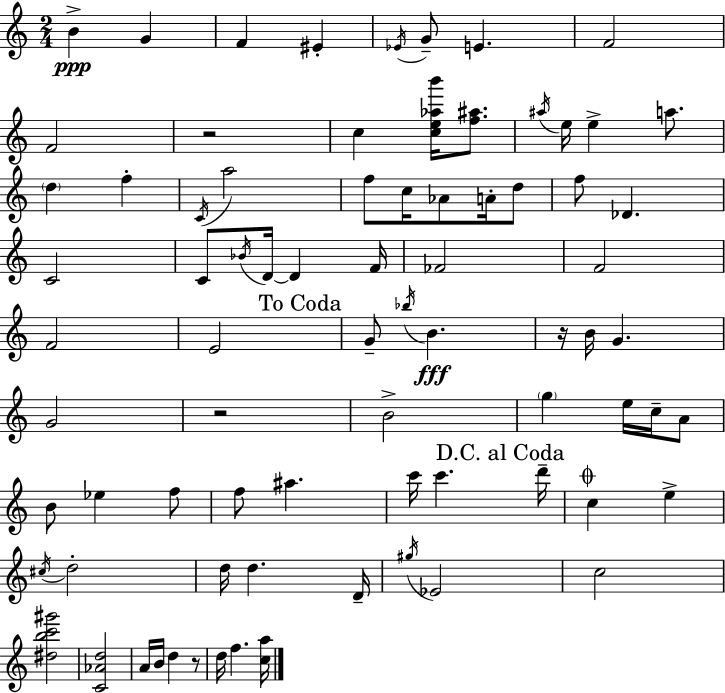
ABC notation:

X:1
T:
M:2/4
L:1/8
K:Am
!ppp!!accent!B2 G2 | F2 .^E2 | {/_E/2} !tenuto!G =E3 | F4 |
F4 | z4 | c2 [ce_ab']/2 [f^a]3/2 | {/^a/2} e/2 !accent!e2 =a3/2 |
d2 .f2 | {/C/2} a4 | f c/2 _A .=A/2 d | f _D3 |
C4 | C {/_B/2} D/2- D2 F/2 | _F4 | F4 |
F4 | E4 "^To Coda"| !tenuto!G {/_b/2} !fff!=B3 | z/2 B/2 G3 |
G4 | z4 | !accent!B4 | g2 e/2 !tenuto!c/2 A |
B _e2 f | f ^a3 | c'/2 c'3 !tenuto!d'/2 "^D.C. al Coda"| !coda!c2 !accent!e2 |
{/^c/2} .d4 | d/2 d3 !tenuto!D/2 | {/^g/2} _E4 | c4 |
[^dbc'^g']4 | [C_Ad]4 | A/2 B/2 d2 z | d/2 f3 [ca]/2 |]